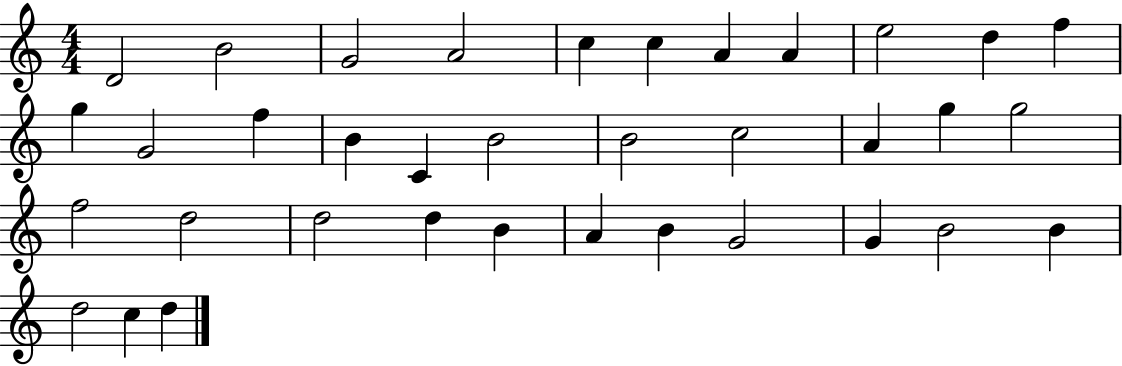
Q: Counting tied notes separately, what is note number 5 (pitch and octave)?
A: C5